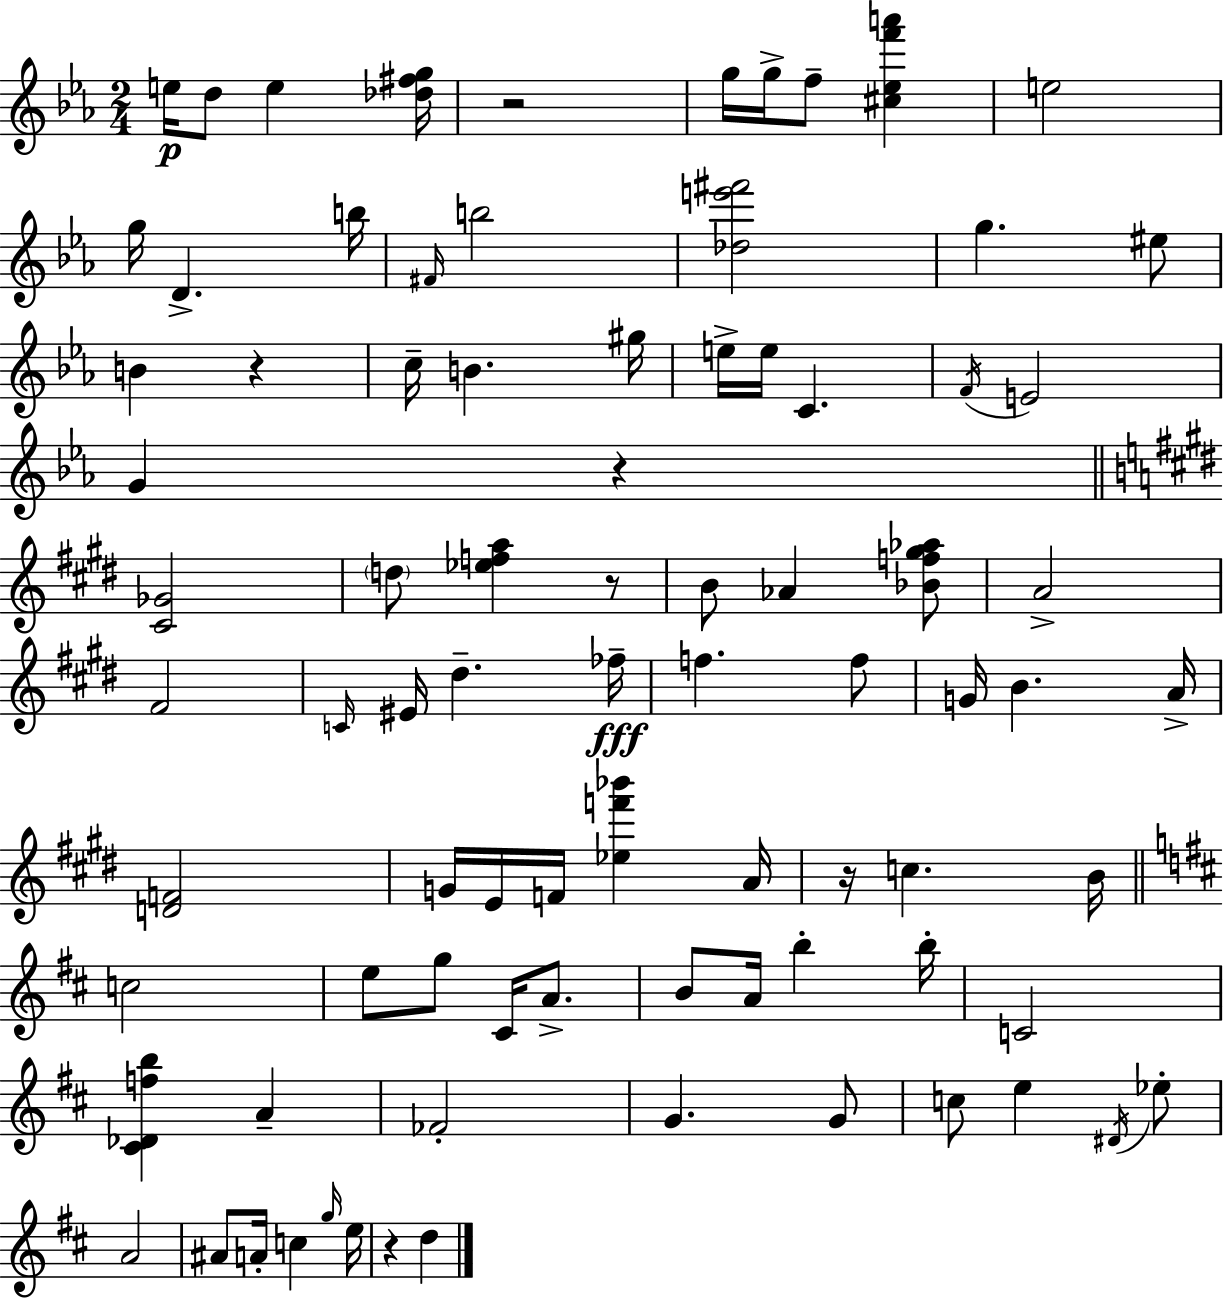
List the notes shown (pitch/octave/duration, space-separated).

E5/s D5/e E5/q [Db5,F#5,G5]/s R/h G5/s G5/s F5/e [C#5,Eb5,F6,A6]/q E5/h G5/s D4/q. B5/s {F#4/s} B5/h [Db5,E6,F#6]/h G5/q. E#5/e B4/q R/q C5/s B4/q. G#5/s E5/s E5/s C4/q. {F4/s} E4/h G4/q R/q [C#4,Gb4]/h D5/e [Eb5,F5,A5]/q R/e B4/e Ab4/q [Bb4,F5,G#5,Ab5]/e A4/h F#4/h {C4/s} E#4/s D#5/q. Fb5/s F5/q. F5/e G4/s B4/q. A4/s [D4,F4]/h G4/s E4/s F4/s [Eb5,F6,Bb6]/q A4/s R/s C5/q. B4/s C5/h E5/e G5/e C#4/s A4/e. B4/e A4/s B5/q B5/s C4/h [C#4,Db4,F5,B5]/q A4/q Fb4/h G4/q. G4/e C5/e E5/q {D#4/s} Eb5/e A4/h A#4/e A4/s C5/q {G5/s} E5/s R/q D5/q